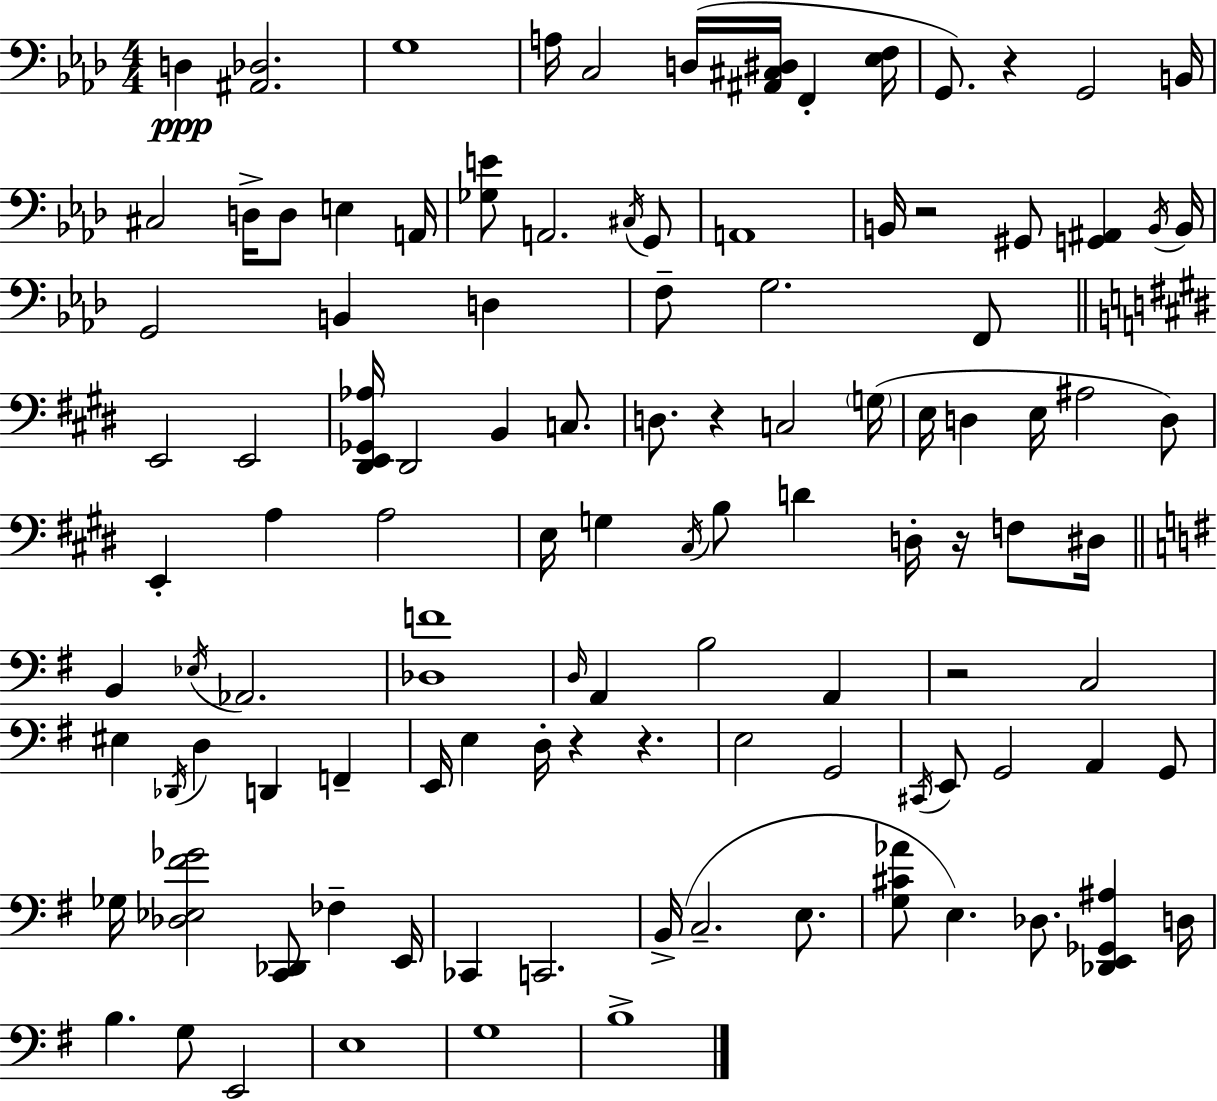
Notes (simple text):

D3/q [A#2,Db3]/h. G3/w A3/s C3/h D3/s [A#2,C#3,D#3]/s F2/q [Eb3,F3]/s G2/e. R/q G2/h B2/s C#3/h D3/s D3/e E3/q A2/s [Gb3,E4]/e A2/h. {C#3/s} G2/e A2/w B2/s R/h G#2/e [G2,A#2]/q {B2/s} B2/s G2/h B2/q D3/q F3/e G3/h. F2/e E2/h E2/h [D#2,E2,Gb2,Ab3]/s D#2/h B2/q C3/e. D3/e. R/q C3/h G3/s E3/s D3/q E3/s A#3/h D3/e E2/q A3/q A3/h E3/s G3/q {C#3/s} B3/e D4/q D3/s R/s F3/e D#3/s B2/q {Eb3/s} Ab2/h. [Db3,F4]/w {D3/s} A2/q B3/h A2/q R/h C3/h E#3/q {Db2/s} D3/q D2/q F2/q E2/s E3/q D3/s R/q R/q. E3/h G2/h {C#2/s} E2/e G2/h A2/q G2/e Gb3/s [Db3,Eb3,F#4,Gb4]/h [C2,Db2]/e Fb3/q E2/s Cb2/q C2/h. B2/s C3/h. E3/e. [G3,C#4,Ab4]/e E3/q. Db3/e. [Db2,E2,Gb2,A#3]/q D3/s B3/q. G3/e E2/h E3/w G3/w B3/w